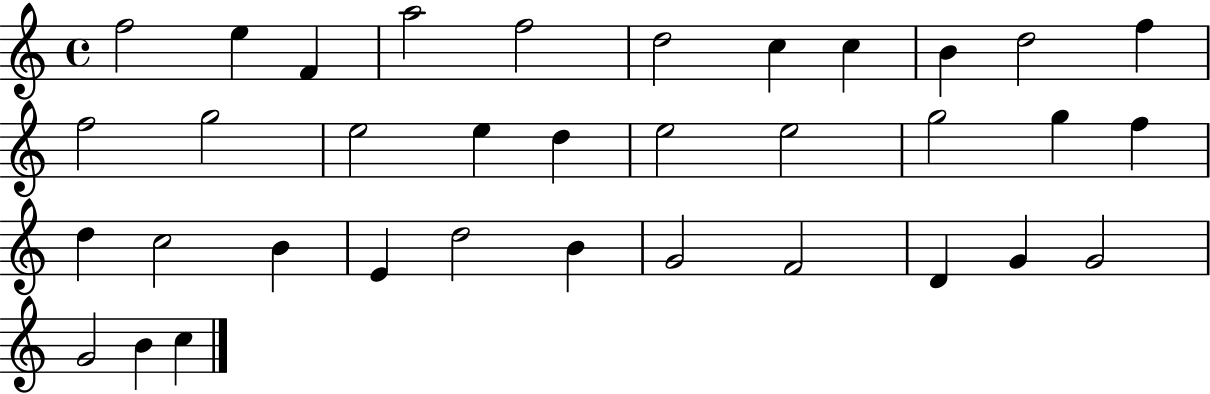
X:1
T:
M:C
L:1/8
K:C
f4 e2 F2 | a4 f4 | d4 c2 c2 | B2 d4 f2 |
f4 g4 | e4 e2 d2 | e4 e4 | g4 g2 f2 |
d2 c4 B2 | E2 d4 B2 | G4 F4 | D2 G2 G4 |
G4 B2 c2 |]